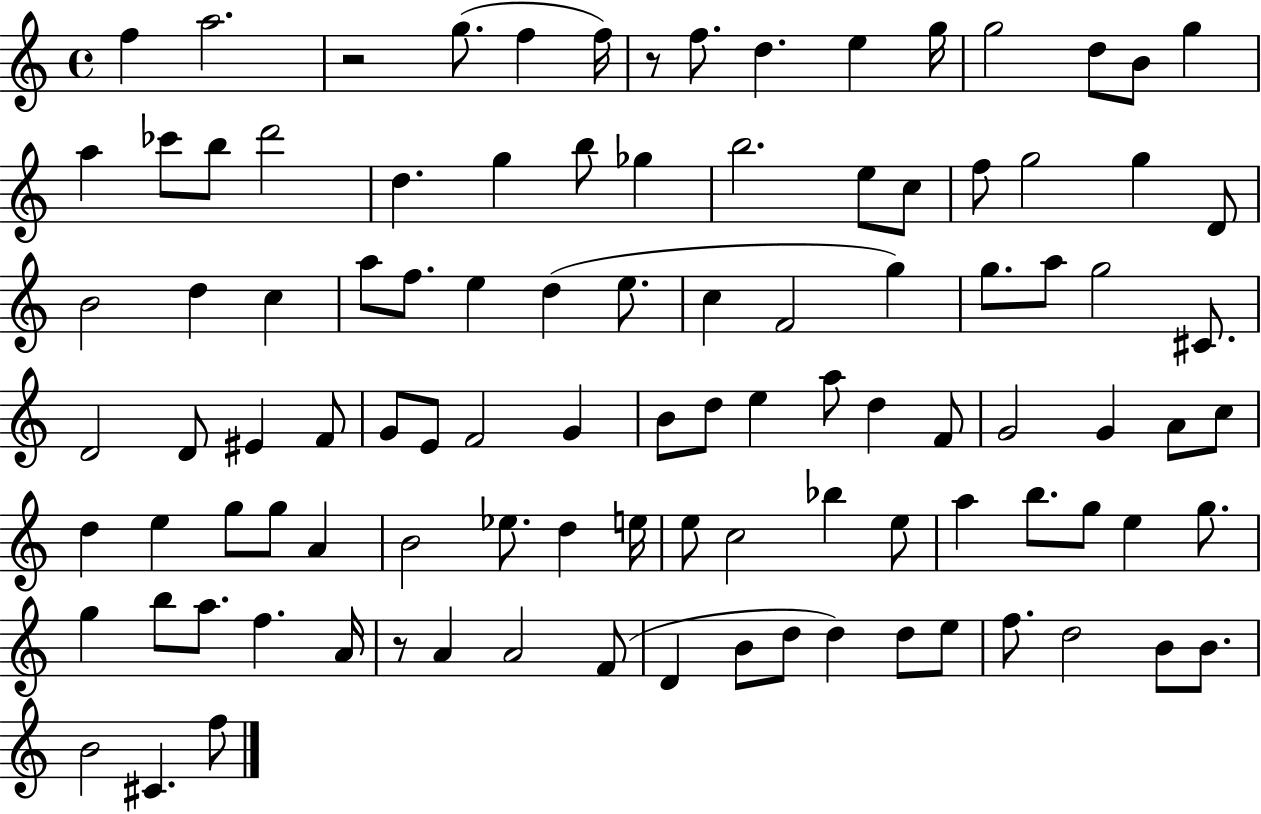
F5/q A5/h. R/h G5/e. F5/q F5/s R/e F5/e. D5/q. E5/q G5/s G5/h D5/e B4/e G5/q A5/q Cb6/e B5/e D6/h D5/q. G5/q B5/e Gb5/q B5/h. E5/e C5/e F5/e G5/h G5/q D4/e B4/h D5/q C5/q A5/e F5/e. E5/q D5/q E5/e. C5/q F4/h G5/q G5/e. A5/e G5/h C#4/e. D4/h D4/e E#4/q F4/e G4/e E4/e F4/h G4/q B4/e D5/e E5/q A5/e D5/q F4/e G4/h G4/q A4/e C5/e D5/q E5/q G5/e G5/e A4/q B4/h Eb5/e. D5/q E5/s E5/e C5/h Bb5/q E5/e A5/q B5/e. G5/e E5/q G5/e. G5/q B5/e A5/e. F5/q. A4/s R/e A4/q A4/h F4/e D4/q B4/e D5/e D5/q D5/e E5/e F5/e. D5/h B4/e B4/e. B4/h C#4/q. F5/e